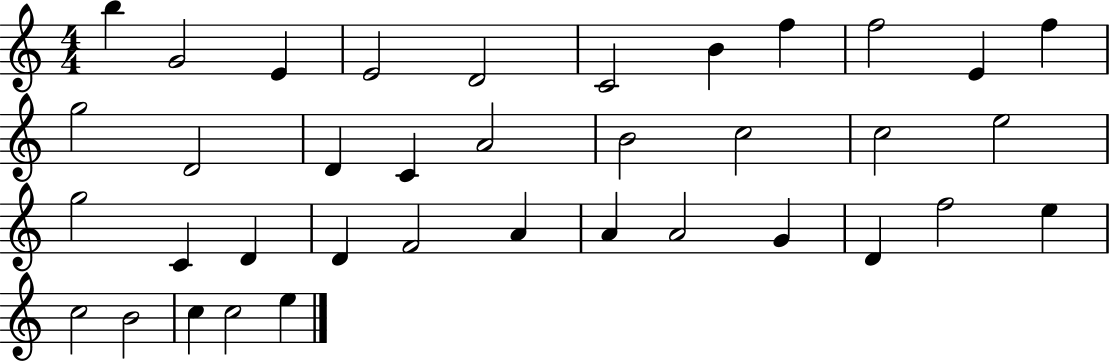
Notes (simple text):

B5/q G4/h E4/q E4/h D4/h C4/h B4/q F5/q F5/h E4/q F5/q G5/h D4/h D4/q C4/q A4/h B4/h C5/h C5/h E5/h G5/h C4/q D4/q D4/q F4/h A4/q A4/q A4/h G4/q D4/q F5/h E5/q C5/h B4/h C5/q C5/h E5/q